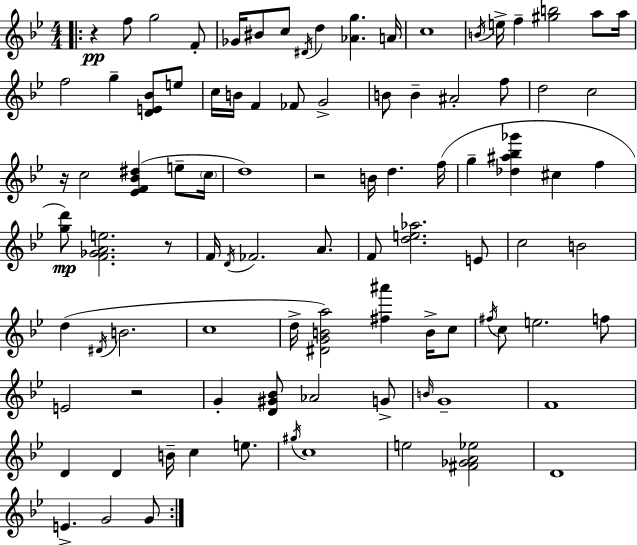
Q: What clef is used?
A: treble